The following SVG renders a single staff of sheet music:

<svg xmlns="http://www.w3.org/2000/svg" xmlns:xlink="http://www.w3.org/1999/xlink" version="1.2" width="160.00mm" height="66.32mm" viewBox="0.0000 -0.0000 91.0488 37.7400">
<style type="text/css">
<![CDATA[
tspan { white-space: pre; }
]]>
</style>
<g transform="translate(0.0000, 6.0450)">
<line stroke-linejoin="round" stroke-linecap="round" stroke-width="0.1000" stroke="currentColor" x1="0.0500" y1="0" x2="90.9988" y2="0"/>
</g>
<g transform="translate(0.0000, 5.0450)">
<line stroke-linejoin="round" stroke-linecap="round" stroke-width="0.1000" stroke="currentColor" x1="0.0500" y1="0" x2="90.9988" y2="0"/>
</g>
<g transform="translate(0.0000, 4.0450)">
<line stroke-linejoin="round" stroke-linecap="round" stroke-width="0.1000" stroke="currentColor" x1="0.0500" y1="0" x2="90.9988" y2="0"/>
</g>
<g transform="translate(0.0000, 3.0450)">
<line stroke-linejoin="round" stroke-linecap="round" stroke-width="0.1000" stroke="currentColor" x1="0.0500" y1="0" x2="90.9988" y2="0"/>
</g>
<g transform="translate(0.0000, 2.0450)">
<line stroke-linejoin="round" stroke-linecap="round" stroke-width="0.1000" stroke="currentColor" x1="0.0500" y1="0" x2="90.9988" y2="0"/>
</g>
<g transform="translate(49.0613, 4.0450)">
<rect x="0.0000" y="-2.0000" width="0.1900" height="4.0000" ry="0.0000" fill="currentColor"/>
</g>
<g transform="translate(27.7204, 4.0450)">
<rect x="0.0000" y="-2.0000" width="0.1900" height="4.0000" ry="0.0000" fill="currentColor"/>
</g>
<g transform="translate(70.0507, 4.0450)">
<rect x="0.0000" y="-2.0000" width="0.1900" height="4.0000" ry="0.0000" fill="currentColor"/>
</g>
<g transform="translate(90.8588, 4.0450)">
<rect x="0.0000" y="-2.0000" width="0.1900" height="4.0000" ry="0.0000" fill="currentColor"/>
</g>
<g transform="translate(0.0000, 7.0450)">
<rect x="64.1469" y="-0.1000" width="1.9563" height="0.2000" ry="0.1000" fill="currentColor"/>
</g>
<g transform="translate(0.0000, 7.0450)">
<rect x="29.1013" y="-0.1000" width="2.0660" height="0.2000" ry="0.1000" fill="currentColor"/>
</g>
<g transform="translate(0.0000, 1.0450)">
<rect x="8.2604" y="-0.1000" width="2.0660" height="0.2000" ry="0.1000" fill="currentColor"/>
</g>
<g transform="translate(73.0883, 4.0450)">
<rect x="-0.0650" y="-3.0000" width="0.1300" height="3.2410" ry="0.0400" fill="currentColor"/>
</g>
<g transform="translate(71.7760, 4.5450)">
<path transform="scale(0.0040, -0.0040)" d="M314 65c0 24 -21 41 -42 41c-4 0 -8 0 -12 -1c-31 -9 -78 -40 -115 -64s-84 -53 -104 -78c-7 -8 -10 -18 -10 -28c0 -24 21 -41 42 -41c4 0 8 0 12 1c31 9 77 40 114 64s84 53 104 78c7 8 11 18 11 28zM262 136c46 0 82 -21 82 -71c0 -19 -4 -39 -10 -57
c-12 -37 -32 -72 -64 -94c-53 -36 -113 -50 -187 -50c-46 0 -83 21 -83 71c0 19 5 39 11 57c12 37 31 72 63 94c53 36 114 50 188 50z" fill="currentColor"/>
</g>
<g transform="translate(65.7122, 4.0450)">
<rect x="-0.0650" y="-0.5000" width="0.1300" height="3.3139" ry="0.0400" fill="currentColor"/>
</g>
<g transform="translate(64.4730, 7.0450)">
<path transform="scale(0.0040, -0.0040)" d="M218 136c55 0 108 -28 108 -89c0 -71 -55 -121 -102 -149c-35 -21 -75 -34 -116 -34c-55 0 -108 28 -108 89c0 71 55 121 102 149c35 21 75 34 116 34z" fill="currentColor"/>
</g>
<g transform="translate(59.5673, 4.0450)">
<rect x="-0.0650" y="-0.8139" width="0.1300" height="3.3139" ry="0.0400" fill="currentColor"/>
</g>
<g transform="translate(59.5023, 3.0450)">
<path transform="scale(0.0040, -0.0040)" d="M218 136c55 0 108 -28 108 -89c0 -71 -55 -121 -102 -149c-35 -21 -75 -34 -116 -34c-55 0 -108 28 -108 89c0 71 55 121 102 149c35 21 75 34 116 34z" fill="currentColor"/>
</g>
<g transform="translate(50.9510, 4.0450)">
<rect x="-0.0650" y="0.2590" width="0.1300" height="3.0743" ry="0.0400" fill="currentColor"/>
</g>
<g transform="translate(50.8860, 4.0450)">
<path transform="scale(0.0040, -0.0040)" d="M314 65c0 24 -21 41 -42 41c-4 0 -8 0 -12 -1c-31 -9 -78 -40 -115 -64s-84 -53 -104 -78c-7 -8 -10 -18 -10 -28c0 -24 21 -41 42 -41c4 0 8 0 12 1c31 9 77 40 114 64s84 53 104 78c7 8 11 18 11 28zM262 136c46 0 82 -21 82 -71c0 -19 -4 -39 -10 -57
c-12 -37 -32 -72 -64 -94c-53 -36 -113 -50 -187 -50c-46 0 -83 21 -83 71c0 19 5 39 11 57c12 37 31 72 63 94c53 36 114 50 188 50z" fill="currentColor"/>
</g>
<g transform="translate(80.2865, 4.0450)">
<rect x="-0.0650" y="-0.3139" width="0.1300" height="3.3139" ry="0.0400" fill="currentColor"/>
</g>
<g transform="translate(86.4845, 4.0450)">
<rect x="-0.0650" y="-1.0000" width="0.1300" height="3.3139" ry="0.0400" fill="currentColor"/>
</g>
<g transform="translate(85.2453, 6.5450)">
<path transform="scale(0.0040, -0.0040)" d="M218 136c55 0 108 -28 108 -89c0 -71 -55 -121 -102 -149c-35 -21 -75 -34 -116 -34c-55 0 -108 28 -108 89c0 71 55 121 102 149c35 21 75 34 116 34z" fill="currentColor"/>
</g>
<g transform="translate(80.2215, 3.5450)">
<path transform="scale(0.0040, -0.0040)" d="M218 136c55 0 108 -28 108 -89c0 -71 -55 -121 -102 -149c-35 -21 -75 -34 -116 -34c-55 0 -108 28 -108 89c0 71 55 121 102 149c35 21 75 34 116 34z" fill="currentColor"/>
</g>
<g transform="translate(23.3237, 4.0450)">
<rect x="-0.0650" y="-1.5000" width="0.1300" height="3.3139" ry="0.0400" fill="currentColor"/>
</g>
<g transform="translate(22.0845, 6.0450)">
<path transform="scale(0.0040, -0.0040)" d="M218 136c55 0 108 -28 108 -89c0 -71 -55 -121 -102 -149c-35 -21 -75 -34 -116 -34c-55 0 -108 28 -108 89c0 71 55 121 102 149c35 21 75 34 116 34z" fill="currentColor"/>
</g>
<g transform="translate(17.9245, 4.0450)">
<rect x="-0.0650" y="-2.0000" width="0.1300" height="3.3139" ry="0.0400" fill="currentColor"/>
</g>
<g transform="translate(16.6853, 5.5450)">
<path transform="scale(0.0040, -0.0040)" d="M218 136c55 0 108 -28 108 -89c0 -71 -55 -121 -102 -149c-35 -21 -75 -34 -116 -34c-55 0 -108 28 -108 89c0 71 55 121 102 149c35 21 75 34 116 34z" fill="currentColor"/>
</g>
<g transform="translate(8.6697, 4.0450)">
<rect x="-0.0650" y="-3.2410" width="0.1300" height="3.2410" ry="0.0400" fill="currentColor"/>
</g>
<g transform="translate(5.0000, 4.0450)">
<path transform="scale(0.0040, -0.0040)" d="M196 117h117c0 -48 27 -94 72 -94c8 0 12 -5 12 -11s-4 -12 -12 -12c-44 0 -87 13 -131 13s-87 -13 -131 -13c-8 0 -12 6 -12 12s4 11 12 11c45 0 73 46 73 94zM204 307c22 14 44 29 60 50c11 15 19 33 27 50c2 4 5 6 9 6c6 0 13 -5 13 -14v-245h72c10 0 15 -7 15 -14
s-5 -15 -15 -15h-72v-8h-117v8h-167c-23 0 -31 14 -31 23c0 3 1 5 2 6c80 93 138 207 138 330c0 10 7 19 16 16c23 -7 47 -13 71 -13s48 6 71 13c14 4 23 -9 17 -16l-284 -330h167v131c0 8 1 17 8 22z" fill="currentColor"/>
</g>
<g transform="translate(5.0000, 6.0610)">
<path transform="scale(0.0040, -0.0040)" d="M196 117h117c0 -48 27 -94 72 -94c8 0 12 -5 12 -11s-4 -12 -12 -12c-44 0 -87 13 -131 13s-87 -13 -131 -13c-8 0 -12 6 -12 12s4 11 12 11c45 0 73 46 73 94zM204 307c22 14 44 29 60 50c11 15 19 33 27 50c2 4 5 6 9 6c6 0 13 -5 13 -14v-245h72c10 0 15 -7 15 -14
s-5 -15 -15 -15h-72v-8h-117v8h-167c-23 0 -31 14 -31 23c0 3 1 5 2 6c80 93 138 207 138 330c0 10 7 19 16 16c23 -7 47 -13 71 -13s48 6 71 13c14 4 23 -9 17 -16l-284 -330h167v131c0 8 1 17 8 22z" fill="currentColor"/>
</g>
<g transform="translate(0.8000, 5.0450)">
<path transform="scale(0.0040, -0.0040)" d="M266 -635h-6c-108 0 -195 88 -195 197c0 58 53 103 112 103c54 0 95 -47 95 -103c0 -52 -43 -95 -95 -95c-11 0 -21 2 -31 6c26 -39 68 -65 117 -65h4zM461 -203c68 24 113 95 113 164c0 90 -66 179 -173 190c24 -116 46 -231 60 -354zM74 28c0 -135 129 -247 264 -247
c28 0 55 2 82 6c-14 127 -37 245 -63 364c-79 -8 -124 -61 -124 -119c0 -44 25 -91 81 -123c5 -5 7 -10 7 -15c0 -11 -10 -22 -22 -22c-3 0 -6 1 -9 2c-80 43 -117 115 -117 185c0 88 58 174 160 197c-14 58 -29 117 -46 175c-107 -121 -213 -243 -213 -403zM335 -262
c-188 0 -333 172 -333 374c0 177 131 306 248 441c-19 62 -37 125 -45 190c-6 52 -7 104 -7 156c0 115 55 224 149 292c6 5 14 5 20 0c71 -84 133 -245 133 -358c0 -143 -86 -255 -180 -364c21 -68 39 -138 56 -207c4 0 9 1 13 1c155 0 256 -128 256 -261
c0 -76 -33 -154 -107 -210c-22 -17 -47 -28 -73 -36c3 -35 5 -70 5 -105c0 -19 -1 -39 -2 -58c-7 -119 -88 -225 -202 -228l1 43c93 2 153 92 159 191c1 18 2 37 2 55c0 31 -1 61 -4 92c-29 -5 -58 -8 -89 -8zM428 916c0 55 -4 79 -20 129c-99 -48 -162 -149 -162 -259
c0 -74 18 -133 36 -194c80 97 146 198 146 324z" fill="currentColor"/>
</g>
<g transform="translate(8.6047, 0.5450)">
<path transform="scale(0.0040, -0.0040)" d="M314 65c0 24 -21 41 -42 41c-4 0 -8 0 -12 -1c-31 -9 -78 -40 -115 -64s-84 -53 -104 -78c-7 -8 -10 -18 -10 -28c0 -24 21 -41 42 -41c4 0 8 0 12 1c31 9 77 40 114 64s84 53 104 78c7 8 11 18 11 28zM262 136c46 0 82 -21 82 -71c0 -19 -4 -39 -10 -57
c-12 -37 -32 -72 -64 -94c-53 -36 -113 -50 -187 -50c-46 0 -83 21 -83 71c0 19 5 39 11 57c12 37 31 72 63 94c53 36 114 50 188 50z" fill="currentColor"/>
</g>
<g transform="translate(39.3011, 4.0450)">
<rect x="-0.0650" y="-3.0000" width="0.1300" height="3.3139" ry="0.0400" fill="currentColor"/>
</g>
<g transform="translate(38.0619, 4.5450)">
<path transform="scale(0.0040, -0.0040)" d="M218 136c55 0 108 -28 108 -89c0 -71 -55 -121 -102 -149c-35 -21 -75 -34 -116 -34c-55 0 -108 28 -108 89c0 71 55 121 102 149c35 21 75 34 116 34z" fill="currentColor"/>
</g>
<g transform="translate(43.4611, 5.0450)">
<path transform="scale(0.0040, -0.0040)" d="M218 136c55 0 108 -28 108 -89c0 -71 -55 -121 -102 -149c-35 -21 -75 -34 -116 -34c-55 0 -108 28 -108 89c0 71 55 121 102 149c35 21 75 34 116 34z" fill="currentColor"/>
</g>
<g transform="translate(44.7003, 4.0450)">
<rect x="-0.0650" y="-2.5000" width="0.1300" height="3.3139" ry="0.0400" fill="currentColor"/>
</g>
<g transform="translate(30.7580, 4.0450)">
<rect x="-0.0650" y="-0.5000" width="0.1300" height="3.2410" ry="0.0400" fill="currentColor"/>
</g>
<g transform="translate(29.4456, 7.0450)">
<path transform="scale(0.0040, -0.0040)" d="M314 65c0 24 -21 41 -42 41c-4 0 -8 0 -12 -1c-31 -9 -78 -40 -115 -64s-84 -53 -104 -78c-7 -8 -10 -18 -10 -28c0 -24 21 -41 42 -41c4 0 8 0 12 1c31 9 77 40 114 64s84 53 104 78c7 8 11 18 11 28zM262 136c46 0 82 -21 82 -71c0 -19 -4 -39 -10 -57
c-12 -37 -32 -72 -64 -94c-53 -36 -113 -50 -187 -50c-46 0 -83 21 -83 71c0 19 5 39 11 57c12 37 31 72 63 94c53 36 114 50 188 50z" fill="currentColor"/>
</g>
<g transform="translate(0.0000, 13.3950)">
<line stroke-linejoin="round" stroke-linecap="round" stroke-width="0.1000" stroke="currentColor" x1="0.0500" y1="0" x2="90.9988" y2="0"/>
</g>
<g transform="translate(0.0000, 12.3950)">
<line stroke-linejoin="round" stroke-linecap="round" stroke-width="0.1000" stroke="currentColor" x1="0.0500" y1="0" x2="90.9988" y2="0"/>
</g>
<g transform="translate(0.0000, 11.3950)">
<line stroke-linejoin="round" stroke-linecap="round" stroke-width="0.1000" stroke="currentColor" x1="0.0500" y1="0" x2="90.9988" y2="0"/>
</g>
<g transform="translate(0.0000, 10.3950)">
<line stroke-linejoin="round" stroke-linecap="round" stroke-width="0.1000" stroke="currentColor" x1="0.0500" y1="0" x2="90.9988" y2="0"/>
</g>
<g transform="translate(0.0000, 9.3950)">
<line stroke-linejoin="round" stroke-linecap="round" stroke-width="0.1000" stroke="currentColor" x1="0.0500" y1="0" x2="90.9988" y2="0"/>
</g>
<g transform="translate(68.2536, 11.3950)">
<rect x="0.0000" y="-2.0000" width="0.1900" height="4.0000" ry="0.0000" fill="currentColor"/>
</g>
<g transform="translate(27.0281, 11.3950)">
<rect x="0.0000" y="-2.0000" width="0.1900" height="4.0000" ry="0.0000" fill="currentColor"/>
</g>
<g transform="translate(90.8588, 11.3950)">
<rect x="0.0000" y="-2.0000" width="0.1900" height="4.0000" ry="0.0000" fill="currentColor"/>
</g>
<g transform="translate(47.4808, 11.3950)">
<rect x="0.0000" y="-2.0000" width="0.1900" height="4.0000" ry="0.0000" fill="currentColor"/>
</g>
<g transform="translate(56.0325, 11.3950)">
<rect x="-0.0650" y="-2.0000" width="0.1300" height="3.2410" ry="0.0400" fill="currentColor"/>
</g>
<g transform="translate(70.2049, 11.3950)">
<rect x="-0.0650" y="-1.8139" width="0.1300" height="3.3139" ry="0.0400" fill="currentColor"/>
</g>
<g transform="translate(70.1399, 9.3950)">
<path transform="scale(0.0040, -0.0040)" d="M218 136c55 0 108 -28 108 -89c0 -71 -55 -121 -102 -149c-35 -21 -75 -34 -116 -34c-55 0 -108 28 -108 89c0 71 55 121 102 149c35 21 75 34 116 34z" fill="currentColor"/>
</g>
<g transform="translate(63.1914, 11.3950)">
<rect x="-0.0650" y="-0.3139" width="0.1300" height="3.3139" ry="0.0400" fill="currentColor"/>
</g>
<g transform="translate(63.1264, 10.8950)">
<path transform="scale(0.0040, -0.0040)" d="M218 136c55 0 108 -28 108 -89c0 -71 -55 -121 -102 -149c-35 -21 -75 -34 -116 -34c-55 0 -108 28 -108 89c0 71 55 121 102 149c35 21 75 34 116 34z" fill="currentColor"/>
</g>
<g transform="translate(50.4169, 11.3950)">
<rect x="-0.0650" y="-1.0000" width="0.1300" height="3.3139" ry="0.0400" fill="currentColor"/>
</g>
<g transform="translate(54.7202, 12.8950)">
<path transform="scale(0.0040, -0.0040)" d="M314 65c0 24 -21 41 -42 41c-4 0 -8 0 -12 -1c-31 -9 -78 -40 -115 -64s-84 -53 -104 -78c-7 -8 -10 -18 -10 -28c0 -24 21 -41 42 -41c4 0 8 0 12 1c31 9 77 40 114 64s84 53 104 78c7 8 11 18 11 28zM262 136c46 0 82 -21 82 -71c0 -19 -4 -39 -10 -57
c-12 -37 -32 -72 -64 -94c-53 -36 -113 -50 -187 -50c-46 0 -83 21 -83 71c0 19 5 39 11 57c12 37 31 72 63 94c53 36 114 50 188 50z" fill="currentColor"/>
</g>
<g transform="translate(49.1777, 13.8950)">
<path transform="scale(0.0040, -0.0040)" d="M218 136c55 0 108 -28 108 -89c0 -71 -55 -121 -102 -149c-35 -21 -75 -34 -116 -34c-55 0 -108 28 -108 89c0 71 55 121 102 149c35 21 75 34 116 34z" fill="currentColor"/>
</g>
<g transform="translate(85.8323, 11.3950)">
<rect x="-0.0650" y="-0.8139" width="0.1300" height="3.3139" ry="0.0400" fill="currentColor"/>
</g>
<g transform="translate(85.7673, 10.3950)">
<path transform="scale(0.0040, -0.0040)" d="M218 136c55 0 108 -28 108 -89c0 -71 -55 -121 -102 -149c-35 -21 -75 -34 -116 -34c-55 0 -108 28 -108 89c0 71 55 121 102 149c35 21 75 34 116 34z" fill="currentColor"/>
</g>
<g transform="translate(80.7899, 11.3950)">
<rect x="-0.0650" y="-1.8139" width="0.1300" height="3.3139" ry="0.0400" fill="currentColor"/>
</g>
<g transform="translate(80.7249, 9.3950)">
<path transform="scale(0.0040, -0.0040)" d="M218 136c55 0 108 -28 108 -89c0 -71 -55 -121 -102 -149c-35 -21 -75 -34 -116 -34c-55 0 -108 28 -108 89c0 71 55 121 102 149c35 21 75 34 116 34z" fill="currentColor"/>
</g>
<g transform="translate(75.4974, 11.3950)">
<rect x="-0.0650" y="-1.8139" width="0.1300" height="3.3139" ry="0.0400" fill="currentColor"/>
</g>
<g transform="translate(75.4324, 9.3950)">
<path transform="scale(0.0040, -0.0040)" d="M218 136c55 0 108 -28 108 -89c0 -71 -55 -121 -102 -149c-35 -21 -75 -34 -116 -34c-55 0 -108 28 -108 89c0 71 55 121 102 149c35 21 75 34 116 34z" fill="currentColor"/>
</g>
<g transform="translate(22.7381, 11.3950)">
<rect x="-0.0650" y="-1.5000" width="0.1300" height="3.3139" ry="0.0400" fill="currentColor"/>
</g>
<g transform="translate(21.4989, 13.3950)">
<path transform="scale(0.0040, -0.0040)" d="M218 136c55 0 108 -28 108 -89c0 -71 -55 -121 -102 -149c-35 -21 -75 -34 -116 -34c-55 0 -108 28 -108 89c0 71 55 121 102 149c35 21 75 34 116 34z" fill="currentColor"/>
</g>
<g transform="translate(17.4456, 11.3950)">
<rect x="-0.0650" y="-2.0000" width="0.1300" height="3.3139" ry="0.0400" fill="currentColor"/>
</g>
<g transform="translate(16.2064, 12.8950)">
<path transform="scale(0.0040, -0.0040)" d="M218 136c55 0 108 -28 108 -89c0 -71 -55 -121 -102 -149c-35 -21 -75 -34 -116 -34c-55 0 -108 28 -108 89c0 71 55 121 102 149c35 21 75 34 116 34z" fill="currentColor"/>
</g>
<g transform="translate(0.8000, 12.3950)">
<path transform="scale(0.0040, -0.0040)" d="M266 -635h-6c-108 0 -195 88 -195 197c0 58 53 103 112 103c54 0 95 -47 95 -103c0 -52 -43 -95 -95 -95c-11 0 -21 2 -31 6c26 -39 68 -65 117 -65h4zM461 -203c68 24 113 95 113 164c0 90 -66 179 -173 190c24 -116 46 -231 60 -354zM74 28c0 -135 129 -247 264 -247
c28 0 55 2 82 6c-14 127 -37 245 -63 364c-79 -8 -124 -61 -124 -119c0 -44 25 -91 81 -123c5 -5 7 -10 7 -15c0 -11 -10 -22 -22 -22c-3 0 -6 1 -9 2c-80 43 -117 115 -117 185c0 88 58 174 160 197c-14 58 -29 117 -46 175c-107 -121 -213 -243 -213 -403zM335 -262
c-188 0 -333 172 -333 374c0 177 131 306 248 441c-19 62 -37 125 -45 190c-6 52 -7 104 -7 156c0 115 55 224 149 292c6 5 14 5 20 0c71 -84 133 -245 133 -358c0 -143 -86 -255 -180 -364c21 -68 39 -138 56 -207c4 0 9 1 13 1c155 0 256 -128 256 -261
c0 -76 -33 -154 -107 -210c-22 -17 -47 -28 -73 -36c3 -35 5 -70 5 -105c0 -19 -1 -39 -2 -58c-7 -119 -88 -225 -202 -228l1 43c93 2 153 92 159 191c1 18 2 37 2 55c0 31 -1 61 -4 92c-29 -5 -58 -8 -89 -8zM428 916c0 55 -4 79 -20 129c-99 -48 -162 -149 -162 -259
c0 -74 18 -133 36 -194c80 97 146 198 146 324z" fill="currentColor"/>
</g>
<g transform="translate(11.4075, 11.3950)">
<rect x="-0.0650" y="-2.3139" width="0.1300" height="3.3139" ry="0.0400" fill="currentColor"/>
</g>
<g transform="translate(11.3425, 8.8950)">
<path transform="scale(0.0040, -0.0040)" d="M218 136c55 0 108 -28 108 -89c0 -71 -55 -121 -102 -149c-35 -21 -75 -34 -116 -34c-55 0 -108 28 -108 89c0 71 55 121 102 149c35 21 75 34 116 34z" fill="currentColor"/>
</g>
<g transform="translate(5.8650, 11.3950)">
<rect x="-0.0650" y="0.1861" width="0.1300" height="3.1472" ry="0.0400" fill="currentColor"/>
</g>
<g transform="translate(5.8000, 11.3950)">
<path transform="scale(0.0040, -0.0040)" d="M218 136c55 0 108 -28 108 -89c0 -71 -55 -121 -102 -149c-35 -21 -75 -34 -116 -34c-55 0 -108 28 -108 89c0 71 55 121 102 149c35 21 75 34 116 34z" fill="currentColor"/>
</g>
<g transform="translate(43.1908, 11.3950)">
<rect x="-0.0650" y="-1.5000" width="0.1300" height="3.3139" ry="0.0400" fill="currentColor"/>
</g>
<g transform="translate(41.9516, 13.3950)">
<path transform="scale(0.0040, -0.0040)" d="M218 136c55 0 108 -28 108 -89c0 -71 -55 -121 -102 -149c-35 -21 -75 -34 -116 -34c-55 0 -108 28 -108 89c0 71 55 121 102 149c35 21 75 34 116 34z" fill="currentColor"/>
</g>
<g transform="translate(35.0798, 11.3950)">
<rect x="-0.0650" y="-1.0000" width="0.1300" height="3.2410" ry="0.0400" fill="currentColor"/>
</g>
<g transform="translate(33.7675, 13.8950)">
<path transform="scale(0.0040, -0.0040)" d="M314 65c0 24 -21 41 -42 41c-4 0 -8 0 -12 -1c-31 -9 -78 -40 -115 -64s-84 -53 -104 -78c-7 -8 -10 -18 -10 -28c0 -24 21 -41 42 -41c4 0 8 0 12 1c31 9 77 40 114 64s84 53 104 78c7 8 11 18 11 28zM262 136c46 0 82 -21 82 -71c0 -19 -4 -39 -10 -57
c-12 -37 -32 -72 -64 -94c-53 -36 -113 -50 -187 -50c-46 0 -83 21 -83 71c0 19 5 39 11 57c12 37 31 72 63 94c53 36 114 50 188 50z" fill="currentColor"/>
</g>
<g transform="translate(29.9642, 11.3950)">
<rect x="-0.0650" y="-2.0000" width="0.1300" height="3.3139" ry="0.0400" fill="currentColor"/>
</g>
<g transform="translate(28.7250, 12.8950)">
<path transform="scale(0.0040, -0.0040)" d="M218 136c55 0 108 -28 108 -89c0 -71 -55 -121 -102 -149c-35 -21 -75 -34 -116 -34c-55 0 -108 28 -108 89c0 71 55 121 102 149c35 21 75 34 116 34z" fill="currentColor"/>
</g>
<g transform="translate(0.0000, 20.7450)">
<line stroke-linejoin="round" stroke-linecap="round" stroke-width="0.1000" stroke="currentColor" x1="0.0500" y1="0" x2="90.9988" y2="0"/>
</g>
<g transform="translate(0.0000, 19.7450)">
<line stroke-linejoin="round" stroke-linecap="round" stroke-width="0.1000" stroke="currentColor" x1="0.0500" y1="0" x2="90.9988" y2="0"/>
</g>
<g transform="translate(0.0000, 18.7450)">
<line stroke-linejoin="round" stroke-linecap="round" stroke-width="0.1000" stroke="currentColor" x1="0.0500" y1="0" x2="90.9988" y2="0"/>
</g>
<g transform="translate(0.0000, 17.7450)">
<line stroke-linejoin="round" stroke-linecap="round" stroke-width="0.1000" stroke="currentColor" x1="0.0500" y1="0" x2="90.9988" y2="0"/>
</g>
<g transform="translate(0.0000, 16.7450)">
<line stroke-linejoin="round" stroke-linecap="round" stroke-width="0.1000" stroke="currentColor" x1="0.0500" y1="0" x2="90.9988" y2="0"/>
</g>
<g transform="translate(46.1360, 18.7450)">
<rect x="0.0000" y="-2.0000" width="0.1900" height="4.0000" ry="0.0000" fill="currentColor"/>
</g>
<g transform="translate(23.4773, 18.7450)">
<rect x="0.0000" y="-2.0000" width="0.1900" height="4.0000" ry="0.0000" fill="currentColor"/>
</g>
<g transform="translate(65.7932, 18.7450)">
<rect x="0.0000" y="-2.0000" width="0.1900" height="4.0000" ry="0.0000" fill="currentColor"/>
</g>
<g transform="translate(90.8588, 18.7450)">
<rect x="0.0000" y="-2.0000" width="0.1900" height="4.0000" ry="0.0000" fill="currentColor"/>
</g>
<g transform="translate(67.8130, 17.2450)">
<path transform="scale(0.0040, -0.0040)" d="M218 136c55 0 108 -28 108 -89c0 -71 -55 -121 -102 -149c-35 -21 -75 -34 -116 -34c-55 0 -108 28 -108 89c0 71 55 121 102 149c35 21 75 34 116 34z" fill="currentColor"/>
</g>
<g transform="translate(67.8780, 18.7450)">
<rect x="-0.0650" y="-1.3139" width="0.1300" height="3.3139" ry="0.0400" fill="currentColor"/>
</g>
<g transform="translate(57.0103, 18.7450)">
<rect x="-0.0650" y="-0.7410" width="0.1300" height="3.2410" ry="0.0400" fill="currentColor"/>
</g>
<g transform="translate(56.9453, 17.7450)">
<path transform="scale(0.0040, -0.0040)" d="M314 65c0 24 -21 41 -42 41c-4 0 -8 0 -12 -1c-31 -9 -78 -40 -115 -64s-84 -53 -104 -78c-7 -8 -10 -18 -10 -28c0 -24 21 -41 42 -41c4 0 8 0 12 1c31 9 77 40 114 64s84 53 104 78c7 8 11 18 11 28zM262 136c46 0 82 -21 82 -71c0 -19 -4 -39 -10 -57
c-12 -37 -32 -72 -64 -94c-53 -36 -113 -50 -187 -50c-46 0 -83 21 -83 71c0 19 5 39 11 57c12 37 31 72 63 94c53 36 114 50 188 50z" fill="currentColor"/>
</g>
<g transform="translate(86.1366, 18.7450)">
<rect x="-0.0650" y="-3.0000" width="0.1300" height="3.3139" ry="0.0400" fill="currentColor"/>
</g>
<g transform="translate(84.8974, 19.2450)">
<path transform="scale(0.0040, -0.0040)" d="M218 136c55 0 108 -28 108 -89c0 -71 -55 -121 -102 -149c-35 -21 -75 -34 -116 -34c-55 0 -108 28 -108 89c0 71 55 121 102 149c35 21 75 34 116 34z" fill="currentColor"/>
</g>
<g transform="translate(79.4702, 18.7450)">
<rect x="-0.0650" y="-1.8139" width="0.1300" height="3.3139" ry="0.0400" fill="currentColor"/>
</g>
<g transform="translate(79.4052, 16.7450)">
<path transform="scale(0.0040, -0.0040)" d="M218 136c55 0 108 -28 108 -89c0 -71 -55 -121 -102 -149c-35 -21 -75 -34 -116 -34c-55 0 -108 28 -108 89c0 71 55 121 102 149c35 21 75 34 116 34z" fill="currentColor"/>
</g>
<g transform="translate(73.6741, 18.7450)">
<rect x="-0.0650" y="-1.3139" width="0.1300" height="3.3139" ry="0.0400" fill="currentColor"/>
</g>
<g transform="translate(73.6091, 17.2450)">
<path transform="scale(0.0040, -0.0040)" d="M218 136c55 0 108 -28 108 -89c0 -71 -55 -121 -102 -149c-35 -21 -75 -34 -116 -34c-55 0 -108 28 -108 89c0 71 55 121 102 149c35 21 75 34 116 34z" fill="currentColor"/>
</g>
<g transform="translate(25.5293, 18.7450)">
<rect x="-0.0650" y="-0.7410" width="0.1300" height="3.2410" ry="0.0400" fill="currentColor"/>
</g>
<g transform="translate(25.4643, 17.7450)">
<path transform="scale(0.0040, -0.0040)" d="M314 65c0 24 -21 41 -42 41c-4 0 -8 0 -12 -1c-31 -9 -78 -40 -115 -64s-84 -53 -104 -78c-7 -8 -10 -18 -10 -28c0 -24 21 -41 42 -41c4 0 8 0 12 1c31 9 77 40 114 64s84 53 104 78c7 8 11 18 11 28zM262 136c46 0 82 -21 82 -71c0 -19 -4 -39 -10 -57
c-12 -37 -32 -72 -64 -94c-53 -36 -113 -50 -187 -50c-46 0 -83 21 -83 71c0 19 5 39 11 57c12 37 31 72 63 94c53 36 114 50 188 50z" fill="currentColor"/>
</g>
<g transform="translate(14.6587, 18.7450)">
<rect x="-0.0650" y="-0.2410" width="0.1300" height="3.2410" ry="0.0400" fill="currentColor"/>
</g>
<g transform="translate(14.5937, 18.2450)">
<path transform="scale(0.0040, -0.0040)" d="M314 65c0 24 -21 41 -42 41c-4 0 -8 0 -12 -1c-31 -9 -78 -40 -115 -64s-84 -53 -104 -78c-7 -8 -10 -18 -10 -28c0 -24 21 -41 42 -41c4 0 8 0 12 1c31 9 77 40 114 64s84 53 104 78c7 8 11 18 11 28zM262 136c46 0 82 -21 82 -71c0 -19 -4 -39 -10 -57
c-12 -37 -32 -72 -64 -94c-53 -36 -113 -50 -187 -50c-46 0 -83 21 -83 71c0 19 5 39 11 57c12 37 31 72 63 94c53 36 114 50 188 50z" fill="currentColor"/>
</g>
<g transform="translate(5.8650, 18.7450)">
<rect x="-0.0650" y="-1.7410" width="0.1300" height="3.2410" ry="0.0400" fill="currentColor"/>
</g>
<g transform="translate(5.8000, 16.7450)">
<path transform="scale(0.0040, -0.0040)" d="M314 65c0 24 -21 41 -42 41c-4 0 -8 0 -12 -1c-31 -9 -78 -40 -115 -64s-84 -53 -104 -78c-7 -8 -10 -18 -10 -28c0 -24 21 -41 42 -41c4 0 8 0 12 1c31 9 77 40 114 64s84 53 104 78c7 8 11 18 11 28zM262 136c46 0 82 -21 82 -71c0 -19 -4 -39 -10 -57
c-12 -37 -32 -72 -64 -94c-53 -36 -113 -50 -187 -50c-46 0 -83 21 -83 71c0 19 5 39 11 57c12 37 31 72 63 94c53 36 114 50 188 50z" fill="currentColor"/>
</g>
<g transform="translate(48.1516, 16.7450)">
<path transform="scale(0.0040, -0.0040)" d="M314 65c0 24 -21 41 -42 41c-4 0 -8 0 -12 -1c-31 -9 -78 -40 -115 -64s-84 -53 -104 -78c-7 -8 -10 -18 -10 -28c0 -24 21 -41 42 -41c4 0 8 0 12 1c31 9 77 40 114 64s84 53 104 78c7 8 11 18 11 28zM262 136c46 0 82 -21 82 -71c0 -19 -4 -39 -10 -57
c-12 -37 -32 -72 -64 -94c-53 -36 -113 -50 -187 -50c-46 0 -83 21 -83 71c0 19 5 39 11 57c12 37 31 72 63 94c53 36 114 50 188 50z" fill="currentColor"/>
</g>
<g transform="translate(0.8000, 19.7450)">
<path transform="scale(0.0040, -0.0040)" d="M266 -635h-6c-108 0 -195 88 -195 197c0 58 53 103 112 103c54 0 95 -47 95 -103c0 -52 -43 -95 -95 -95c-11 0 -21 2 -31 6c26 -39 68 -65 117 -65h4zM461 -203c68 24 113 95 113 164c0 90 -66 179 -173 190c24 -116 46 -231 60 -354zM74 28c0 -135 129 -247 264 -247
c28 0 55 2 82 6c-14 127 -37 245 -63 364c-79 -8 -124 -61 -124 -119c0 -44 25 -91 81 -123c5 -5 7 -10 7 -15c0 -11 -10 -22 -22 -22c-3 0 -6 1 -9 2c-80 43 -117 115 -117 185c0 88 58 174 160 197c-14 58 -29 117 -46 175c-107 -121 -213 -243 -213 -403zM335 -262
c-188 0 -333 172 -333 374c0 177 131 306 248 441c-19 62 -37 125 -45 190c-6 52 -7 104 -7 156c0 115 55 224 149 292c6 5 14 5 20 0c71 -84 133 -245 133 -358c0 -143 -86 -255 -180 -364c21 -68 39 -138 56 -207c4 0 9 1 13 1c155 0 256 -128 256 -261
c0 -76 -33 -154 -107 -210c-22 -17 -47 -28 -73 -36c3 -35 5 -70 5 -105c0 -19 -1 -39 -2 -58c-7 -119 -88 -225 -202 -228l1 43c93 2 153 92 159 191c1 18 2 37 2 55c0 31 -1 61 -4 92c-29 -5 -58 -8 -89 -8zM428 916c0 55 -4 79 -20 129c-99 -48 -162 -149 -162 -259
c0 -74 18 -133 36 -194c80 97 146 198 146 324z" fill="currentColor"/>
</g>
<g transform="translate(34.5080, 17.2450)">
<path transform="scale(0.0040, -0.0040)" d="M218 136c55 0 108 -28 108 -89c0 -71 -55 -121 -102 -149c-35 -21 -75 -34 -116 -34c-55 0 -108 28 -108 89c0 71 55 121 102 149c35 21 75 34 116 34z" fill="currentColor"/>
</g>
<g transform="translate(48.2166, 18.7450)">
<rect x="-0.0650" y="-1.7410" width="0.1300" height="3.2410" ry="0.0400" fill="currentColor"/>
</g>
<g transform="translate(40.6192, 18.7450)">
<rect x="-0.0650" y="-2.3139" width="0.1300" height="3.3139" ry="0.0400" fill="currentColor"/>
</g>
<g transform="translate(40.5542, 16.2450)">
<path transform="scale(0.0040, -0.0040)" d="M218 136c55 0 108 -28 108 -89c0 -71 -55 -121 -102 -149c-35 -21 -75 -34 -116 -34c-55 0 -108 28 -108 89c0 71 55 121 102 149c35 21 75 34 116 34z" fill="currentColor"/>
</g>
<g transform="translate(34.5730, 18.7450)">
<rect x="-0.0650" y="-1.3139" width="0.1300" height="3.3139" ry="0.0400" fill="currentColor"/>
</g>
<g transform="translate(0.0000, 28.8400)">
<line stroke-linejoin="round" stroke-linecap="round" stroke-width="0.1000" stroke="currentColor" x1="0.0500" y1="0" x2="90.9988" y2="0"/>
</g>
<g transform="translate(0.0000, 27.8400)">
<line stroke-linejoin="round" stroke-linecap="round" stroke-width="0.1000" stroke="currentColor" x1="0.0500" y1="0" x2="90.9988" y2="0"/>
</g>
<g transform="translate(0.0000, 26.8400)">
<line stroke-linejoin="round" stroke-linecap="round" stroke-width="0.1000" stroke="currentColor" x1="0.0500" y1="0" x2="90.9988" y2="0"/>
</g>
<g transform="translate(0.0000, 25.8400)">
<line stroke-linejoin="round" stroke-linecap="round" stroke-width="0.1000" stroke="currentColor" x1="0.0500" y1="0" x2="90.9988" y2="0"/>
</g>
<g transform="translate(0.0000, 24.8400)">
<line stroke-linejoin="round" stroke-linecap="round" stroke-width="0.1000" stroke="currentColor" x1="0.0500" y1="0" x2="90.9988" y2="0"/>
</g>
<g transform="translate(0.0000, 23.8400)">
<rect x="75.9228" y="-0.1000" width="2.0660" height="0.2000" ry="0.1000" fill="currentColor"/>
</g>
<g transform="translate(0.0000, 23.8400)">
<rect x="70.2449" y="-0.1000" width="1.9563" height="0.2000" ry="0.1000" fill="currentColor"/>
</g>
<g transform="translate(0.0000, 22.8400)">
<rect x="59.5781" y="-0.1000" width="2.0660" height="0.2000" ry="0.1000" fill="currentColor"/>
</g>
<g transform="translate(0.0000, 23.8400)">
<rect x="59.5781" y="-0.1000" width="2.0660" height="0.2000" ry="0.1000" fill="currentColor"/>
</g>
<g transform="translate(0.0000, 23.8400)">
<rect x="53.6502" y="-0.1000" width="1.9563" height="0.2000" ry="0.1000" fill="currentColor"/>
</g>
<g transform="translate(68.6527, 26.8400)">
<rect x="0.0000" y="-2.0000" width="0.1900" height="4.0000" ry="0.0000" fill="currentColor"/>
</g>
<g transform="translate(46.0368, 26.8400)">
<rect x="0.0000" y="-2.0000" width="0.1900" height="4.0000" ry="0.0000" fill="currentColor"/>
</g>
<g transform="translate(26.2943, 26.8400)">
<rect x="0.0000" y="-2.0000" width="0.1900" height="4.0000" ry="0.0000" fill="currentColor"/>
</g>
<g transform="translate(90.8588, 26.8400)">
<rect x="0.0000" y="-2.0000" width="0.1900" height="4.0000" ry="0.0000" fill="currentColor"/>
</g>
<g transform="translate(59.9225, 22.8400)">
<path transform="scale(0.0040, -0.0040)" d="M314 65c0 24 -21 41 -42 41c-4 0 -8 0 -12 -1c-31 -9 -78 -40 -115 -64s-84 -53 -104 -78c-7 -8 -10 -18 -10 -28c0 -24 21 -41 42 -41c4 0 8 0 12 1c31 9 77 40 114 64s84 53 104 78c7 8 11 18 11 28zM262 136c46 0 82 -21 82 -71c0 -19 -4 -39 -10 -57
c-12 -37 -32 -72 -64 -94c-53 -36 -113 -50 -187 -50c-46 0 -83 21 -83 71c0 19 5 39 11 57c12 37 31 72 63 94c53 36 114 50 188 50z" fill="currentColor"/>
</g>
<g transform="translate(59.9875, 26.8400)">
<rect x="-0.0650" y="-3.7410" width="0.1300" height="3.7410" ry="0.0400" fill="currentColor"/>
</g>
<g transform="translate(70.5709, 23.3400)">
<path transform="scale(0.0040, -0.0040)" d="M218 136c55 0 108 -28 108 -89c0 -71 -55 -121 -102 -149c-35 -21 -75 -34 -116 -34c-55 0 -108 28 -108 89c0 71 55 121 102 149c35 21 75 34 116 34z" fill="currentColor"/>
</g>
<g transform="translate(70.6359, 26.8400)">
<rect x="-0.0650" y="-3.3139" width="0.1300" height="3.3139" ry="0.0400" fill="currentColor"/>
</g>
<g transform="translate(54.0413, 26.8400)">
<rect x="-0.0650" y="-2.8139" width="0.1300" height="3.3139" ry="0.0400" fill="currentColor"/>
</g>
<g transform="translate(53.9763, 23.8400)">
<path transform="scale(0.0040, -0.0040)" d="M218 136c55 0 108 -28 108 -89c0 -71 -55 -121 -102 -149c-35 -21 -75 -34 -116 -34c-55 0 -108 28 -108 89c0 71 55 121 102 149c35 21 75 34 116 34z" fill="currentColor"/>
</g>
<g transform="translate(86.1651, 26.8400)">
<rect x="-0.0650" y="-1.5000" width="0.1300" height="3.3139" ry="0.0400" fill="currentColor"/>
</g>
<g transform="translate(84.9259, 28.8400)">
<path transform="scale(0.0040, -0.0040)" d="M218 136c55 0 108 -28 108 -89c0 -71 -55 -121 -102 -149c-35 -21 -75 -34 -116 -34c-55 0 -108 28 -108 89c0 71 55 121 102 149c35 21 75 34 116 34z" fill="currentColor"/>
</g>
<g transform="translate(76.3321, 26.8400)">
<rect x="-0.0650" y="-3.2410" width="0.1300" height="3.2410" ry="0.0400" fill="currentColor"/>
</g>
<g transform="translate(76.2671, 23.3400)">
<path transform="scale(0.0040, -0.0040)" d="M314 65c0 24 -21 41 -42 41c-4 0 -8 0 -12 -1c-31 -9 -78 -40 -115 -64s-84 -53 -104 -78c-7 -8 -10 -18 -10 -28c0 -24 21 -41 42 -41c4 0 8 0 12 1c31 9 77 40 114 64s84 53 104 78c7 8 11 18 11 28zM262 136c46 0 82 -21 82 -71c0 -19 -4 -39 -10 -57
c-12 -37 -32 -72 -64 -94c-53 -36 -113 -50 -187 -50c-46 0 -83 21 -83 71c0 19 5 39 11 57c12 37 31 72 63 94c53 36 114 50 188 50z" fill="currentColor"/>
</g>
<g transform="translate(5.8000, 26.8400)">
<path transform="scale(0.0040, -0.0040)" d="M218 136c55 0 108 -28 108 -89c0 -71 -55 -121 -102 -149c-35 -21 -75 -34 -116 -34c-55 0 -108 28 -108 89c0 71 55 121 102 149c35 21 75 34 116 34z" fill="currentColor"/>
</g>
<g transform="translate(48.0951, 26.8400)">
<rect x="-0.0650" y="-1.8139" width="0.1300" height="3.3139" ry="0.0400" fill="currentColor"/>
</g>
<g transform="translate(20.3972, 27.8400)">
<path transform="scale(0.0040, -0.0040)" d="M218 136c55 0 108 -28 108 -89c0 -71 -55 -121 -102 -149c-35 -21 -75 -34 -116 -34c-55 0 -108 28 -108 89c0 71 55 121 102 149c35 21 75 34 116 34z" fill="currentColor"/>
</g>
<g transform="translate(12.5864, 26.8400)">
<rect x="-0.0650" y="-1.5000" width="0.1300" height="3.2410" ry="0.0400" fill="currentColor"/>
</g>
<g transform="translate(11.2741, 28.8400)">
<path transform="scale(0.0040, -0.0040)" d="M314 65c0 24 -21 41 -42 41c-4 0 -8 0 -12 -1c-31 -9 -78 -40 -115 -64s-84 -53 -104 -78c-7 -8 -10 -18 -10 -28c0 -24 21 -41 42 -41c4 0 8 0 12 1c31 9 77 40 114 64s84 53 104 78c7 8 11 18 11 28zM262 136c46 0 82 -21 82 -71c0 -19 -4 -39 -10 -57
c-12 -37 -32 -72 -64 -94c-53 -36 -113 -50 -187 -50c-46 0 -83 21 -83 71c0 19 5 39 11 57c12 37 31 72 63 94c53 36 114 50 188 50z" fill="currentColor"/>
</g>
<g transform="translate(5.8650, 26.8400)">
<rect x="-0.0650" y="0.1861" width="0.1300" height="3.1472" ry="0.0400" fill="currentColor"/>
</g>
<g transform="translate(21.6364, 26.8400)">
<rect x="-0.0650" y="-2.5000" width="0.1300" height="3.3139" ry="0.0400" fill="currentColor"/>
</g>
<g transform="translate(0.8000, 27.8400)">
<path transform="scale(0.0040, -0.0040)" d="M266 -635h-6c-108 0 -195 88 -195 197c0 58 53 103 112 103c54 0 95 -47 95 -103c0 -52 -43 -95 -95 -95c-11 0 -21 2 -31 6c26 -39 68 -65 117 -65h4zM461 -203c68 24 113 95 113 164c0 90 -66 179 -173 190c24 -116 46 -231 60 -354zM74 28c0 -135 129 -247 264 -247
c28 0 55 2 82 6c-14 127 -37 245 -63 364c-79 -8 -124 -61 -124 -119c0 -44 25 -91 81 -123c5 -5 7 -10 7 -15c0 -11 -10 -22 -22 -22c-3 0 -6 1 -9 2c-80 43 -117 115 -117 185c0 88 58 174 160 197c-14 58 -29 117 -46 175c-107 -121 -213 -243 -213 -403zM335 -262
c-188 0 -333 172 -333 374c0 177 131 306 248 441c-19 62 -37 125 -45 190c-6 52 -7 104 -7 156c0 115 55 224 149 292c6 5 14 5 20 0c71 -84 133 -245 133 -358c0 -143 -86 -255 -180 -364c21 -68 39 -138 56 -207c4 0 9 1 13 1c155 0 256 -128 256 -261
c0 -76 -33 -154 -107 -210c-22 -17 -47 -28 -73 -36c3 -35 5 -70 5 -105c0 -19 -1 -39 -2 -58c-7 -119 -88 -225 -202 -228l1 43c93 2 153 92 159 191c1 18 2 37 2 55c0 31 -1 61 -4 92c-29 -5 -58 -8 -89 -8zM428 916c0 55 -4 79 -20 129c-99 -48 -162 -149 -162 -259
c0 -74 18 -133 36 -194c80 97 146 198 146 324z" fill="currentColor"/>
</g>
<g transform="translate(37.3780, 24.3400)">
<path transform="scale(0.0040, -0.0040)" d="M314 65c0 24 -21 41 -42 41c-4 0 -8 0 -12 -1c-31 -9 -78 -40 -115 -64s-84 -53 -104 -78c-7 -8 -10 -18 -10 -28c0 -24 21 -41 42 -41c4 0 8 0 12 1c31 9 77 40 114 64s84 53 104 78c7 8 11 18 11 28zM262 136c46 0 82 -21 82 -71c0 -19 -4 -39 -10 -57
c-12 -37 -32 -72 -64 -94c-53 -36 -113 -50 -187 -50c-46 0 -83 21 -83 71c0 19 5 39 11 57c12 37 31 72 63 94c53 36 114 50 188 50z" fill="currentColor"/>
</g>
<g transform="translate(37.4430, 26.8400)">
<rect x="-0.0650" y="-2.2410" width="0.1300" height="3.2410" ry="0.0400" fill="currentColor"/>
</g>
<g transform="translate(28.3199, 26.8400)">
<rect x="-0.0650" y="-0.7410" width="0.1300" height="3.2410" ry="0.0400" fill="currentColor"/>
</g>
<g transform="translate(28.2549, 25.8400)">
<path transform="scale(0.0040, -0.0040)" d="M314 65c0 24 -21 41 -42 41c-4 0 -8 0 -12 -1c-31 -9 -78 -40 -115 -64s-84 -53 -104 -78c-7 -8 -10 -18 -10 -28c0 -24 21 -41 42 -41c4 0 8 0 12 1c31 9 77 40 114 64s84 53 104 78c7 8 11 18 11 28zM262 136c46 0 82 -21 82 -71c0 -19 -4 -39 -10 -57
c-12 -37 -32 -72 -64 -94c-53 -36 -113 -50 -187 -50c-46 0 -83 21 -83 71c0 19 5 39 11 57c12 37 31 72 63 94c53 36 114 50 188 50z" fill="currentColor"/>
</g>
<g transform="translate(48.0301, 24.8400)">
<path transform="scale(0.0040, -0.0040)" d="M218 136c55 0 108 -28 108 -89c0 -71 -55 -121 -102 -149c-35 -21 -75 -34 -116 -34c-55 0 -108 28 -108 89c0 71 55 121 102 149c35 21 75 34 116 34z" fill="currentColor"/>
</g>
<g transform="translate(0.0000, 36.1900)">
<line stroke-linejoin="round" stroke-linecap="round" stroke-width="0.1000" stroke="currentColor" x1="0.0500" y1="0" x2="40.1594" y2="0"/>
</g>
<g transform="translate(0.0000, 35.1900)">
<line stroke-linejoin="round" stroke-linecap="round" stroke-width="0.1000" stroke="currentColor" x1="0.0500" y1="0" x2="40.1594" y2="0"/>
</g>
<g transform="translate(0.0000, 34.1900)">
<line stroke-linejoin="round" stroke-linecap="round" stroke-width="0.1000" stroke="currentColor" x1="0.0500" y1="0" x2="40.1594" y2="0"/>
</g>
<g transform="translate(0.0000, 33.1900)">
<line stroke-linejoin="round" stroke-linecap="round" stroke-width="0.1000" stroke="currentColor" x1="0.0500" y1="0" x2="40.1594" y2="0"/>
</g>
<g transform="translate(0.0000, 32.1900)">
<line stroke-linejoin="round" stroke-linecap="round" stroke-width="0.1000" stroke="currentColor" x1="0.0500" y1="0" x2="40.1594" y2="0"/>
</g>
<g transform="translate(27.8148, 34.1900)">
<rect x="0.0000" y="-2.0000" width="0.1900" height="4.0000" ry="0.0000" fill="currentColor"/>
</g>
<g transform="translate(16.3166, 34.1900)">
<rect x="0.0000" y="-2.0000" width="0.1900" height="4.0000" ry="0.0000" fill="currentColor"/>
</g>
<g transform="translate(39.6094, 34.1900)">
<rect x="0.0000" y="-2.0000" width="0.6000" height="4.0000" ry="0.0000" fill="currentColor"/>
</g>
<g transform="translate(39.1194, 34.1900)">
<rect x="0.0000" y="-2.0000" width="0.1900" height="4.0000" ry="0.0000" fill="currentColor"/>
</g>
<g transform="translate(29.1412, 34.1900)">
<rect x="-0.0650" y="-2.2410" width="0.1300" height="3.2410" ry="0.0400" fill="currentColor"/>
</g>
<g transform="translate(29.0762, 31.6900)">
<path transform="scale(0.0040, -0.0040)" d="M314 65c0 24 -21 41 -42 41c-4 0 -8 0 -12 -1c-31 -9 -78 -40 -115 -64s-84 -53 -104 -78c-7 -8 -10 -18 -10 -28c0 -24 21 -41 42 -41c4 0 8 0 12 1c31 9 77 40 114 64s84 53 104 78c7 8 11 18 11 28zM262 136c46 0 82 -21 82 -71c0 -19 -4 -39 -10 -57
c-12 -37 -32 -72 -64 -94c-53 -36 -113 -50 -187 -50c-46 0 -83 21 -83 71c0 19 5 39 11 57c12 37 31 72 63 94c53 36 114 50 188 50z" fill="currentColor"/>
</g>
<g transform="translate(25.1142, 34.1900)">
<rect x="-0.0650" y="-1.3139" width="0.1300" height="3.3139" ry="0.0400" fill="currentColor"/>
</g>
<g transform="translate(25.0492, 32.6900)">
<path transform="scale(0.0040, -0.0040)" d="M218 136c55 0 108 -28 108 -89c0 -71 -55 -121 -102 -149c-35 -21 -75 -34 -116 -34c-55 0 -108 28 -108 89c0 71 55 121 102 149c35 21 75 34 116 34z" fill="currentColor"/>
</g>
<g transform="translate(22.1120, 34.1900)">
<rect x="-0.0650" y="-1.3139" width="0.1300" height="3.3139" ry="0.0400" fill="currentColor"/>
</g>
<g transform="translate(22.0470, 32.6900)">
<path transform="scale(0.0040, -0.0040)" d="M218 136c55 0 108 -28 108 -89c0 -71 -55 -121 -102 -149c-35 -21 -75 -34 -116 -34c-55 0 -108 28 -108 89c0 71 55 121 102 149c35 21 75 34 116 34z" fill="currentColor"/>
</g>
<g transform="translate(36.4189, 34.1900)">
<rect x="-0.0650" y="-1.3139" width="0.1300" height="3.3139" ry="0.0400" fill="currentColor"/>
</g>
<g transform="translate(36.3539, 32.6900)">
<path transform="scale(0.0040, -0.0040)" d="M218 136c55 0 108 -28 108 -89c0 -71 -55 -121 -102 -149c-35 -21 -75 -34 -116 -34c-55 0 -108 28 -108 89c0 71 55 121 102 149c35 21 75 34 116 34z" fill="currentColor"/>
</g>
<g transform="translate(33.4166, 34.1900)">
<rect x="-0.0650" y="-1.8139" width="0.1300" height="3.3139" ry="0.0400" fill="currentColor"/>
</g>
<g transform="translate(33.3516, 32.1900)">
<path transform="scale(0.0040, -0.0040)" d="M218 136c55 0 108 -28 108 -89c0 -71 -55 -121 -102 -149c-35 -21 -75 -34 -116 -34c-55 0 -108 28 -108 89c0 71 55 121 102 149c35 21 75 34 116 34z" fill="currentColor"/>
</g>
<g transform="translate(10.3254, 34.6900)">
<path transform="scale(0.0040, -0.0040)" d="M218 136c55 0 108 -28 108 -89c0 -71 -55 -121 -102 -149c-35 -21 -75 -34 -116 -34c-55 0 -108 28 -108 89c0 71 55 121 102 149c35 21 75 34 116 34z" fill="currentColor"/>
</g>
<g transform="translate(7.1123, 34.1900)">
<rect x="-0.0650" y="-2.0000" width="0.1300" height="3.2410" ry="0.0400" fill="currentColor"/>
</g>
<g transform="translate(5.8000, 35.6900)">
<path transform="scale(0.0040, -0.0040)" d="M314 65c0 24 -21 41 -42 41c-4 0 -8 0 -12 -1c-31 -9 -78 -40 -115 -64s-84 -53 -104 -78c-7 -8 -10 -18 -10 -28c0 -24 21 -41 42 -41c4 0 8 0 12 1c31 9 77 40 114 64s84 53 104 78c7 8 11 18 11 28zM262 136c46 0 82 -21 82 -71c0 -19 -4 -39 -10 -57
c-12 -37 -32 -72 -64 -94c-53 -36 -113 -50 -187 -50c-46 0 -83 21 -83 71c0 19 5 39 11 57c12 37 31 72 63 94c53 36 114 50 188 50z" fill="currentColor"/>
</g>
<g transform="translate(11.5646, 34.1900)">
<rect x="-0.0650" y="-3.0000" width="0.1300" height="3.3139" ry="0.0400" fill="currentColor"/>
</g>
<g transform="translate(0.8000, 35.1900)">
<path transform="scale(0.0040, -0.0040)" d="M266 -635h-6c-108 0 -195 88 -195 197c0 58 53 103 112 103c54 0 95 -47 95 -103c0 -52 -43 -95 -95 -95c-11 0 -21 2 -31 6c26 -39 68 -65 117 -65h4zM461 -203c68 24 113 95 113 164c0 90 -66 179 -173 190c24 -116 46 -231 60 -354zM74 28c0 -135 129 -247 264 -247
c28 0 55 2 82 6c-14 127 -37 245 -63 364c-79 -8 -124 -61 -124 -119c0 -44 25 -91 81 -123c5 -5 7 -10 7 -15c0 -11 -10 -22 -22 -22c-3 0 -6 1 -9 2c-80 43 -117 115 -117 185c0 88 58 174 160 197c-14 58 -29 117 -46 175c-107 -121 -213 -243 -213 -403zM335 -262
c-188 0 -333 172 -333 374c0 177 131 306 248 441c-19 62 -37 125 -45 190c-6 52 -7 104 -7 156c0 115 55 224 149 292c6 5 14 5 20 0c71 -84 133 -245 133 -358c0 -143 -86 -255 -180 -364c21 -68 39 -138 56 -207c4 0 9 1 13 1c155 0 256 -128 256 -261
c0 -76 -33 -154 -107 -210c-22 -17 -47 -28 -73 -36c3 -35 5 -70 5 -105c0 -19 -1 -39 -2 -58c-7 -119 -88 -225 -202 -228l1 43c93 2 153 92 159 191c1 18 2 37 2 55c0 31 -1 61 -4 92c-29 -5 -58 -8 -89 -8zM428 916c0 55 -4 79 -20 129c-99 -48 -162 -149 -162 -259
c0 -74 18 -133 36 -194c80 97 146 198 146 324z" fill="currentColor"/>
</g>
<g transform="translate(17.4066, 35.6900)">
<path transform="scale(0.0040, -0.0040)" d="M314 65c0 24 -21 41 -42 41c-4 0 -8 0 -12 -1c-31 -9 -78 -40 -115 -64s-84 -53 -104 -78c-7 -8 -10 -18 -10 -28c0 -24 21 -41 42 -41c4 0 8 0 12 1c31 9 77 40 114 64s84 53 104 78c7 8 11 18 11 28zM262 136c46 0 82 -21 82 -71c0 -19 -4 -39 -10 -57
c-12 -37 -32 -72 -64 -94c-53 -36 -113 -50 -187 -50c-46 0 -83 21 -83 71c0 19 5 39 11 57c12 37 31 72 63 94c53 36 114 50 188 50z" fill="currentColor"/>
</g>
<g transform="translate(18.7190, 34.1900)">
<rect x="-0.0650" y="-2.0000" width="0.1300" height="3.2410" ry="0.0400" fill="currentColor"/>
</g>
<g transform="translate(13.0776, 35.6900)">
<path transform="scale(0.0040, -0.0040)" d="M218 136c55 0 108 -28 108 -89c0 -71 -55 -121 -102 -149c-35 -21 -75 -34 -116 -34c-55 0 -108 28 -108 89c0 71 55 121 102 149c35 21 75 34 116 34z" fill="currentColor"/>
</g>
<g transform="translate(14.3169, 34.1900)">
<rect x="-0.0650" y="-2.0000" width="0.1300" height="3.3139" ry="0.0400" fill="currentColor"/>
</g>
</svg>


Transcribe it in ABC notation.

X:1
T:
M:4/4
L:1/8
K:C
b4 F2 E2 | C4 A2 G2 | B4 d2 C2 | A4 c2 D2 |
B2 g2 F2 E2 | F2 D4 E2 | D2 F4 c2 | f2 f2 f2 d2 |
f4 c4 | d4 e2 g2 | f4 d4 | e2 e2 f2 A2 |
B2 E4 G2 | d4 g4 | f2 a2 c'4 | b2 b4 E2 |
F4 A2 F2 | F4 e2 e2 | g4 f2 e2 |]